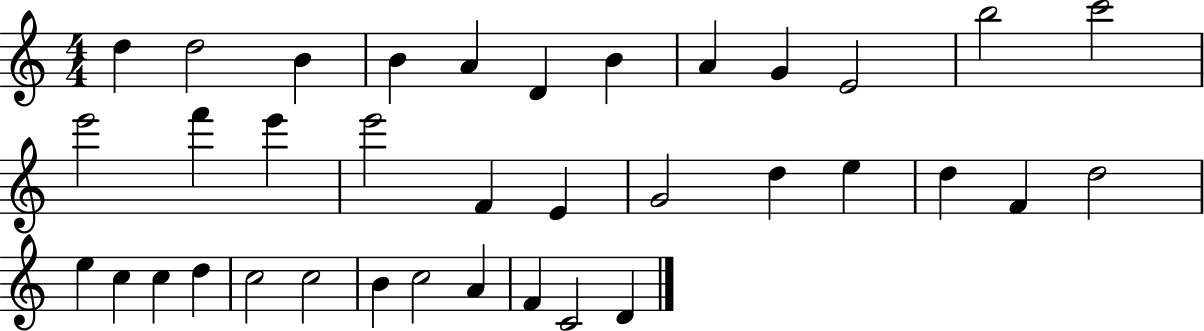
X:1
T:
M:4/4
L:1/8
K:C
d2 d4 B2 | B2 A2 D2 B2 | A2 G2 E4 | b4 c'4 |
e'4 f'2 e'2 | e'4 F2 E2 | G4 d2 e2 | d2 F2 d4 |
e2 c2 c2 d2 | c4 c4 | B2 c4 A2 | F2 C4 D2 |]